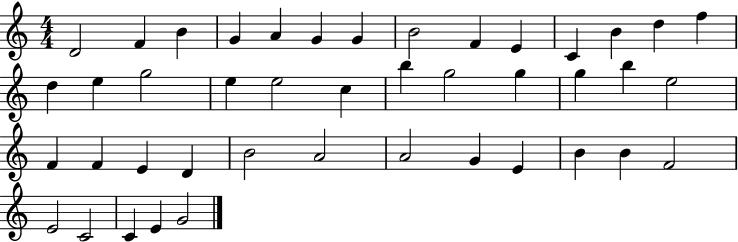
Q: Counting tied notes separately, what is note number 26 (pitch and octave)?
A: E5